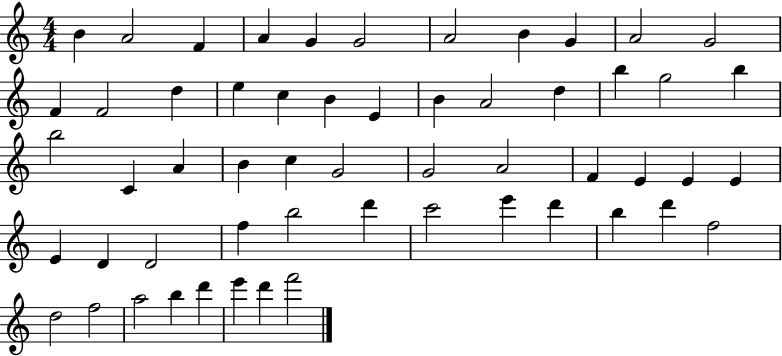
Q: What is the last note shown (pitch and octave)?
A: F6